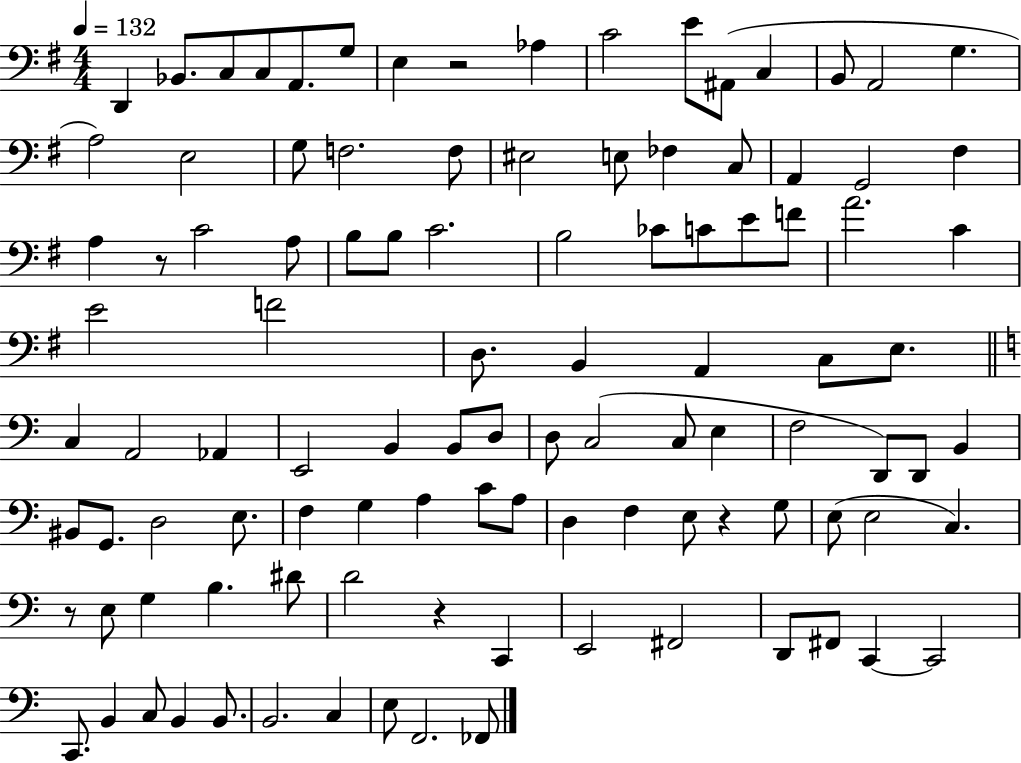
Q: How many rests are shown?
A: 5